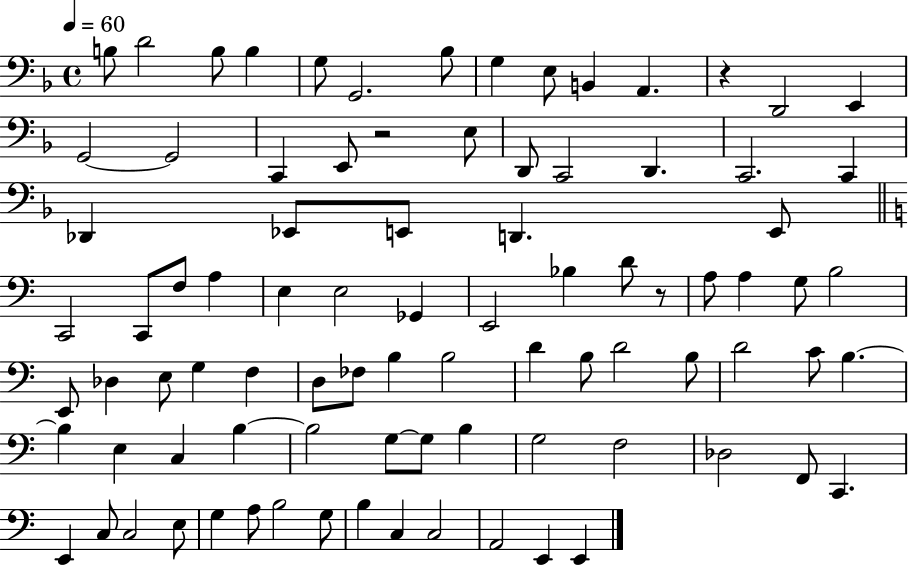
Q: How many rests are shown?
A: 3